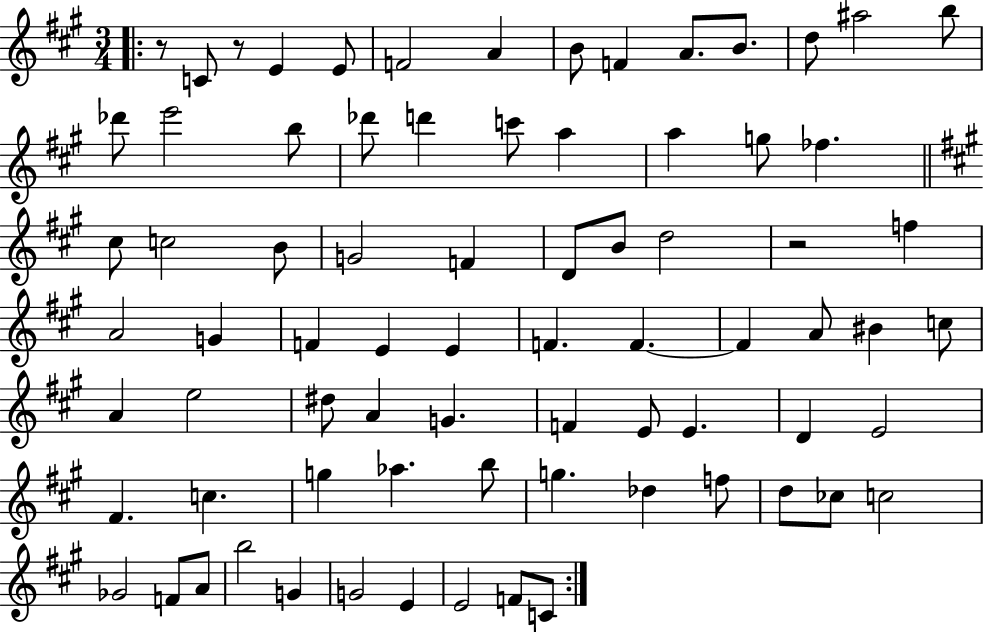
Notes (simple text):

R/e C4/e R/e E4/q E4/e F4/h A4/q B4/e F4/q A4/e. B4/e. D5/e A#5/h B5/e Db6/e E6/h B5/e Db6/e D6/q C6/e A5/q A5/q G5/e Fb5/q. C#5/e C5/h B4/e G4/h F4/q D4/e B4/e D5/h R/h F5/q A4/h G4/q F4/q E4/q E4/q F4/q. F4/q. F4/q A4/e B#4/q C5/e A4/q E5/h D#5/e A4/q G4/q. F4/q E4/e E4/q. D4/q E4/h F#4/q. C5/q. G5/q Ab5/q. B5/e G5/q. Db5/q F5/e D5/e Cb5/e C5/h Gb4/h F4/e A4/e B5/h G4/q G4/h E4/q E4/h F4/e C4/e